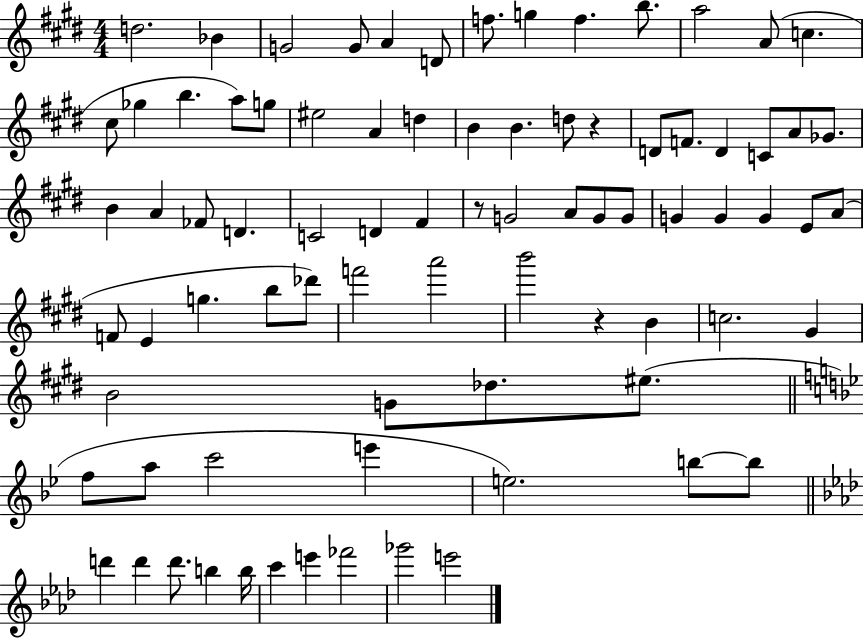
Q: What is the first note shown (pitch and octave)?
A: D5